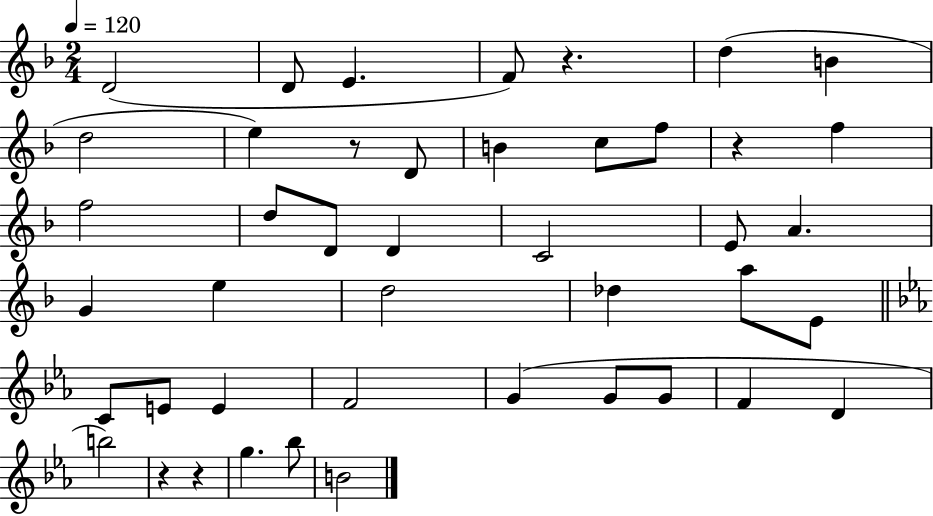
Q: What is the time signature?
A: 2/4